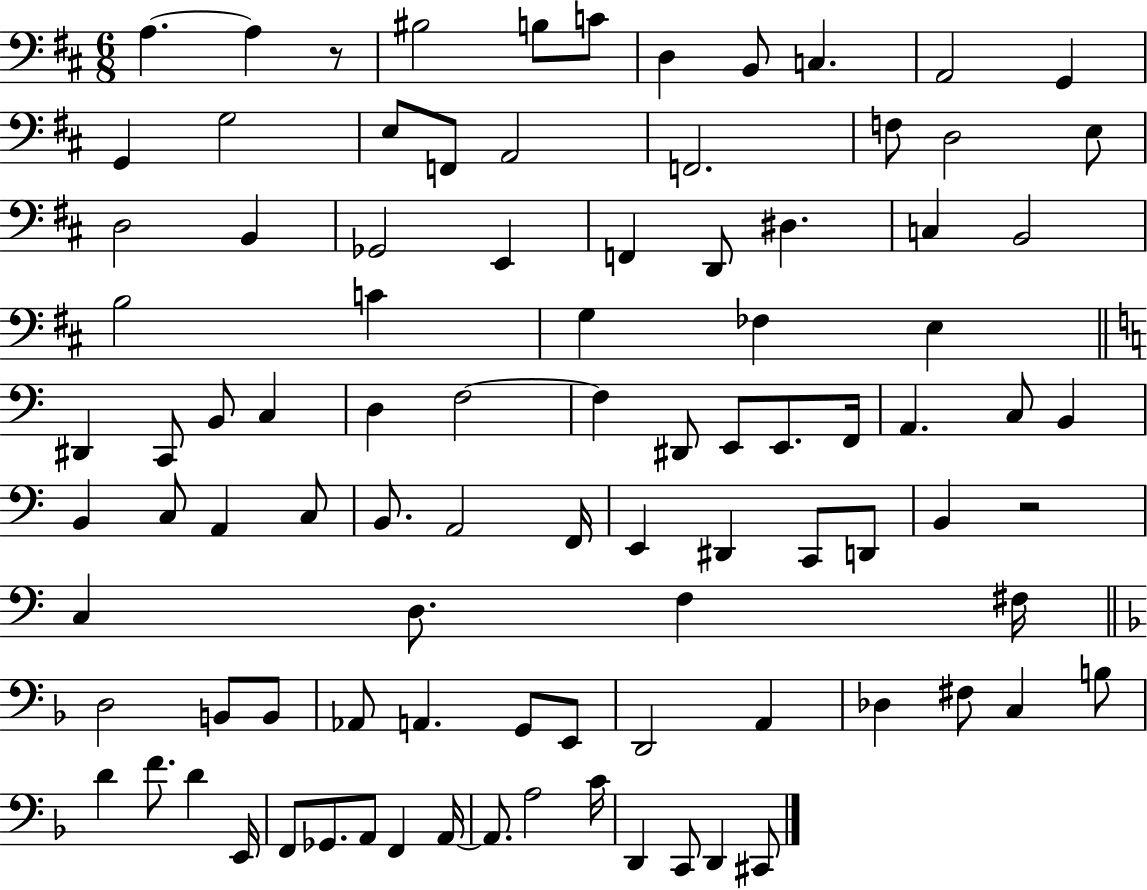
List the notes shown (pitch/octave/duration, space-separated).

A3/q. A3/q R/e B#3/h B3/e C4/e D3/q B2/e C3/q. A2/h G2/q G2/q G3/h E3/e F2/e A2/h F2/h. F3/e D3/h E3/e D3/h B2/q Gb2/h E2/q F2/q D2/e D#3/q. C3/q B2/h B3/h C4/q G3/q Fb3/q E3/q D#2/q C2/e B2/e C3/q D3/q F3/h F3/q D#2/e E2/e E2/e. F2/s A2/q. C3/e B2/q B2/q C3/e A2/q C3/e B2/e. A2/h F2/s E2/q D#2/q C2/e D2/e B2/q R/h C3/q D3/e. F3/q F#3/s D3/h B2/e B2/e Ab2/e A2/q. G2/e E2/e D2/h A2/q Db3/q F#3/e C3/q B3/e D4/q F4/e. D4/q E2/s F2/e Gb2/e. A2/e F2/q A2/s A2/e. A3/h C4/s D2/q C2/e D2/q C#2/e